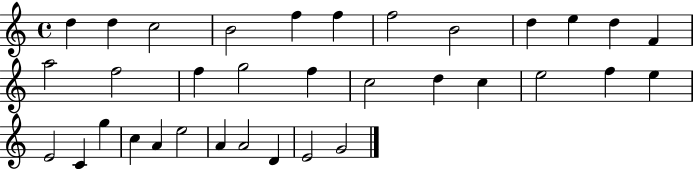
D5/q D5/q C5/h B4/h F5/q F5/q F5/h B4/h D5/q E5/q D5/q F4/q A5/h F5/h F5/q G5/h F5/q C5/h D5/q C5/q E5/h F5/q E5/q E4/h C4/q G5/q C5/q A4/q E5/h A4/q A4/h D4/q E4/h G4/h